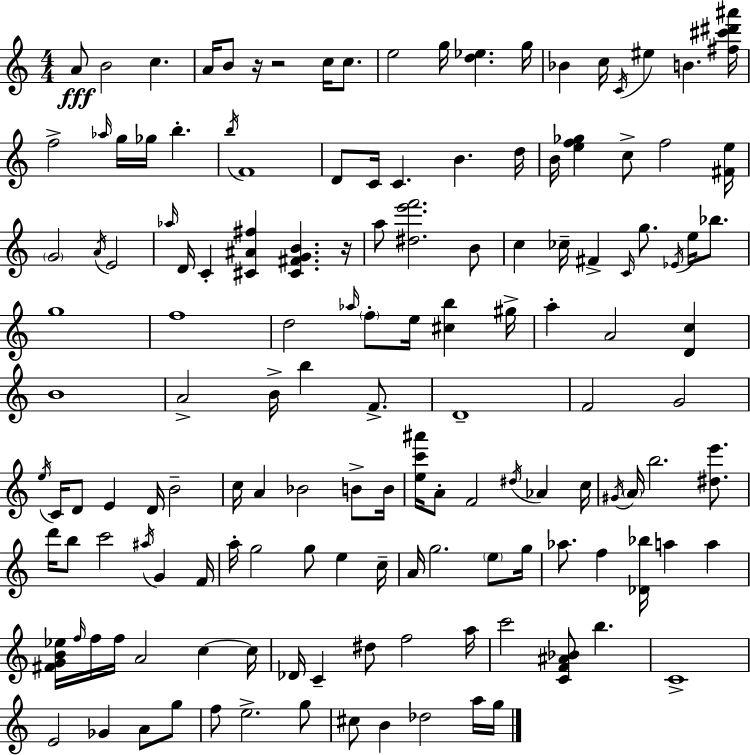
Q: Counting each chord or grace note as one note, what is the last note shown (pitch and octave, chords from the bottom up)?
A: G5